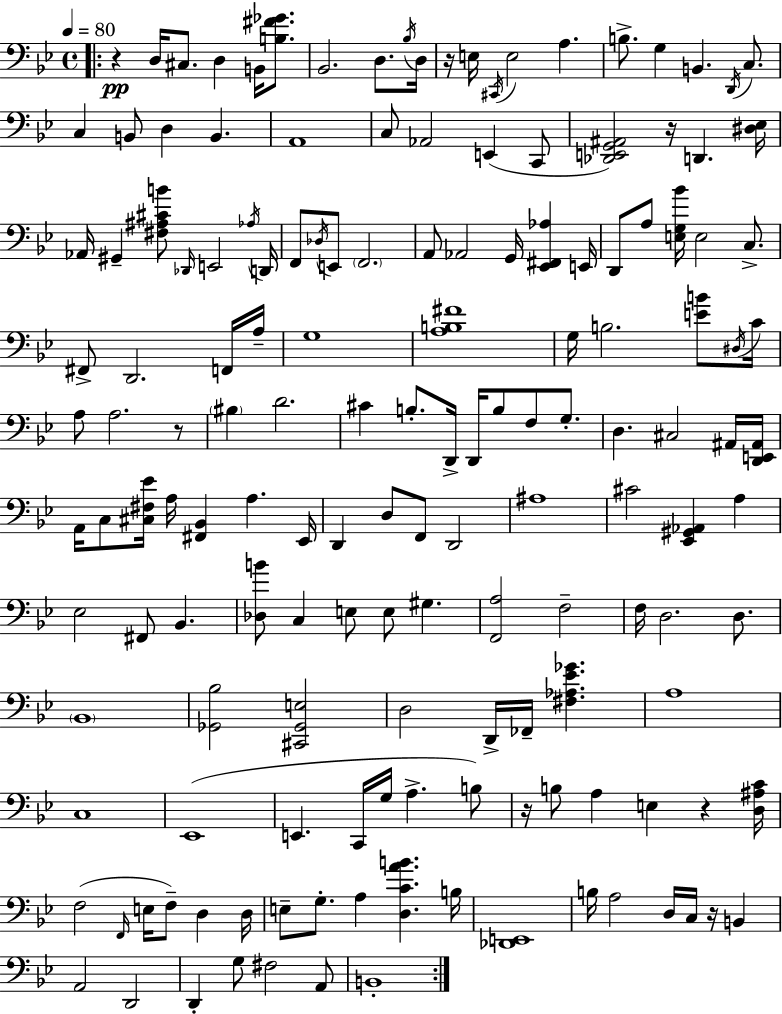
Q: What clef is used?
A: bass